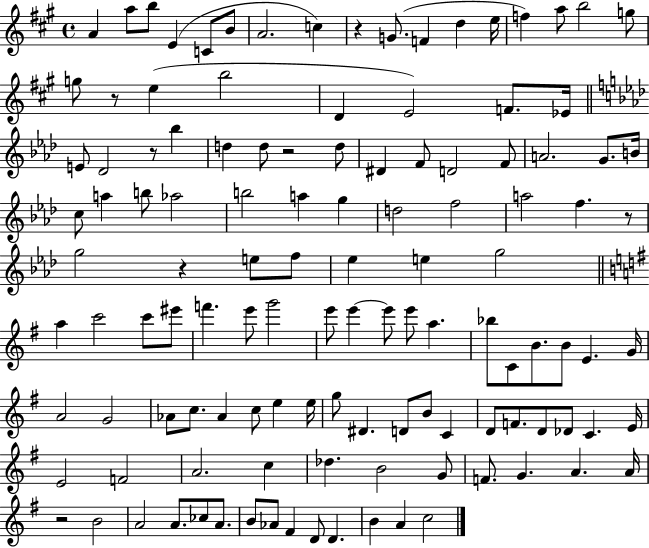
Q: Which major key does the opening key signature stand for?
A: A major